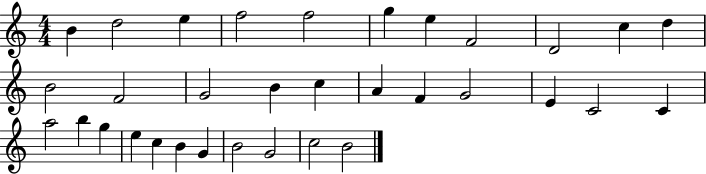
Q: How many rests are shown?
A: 0